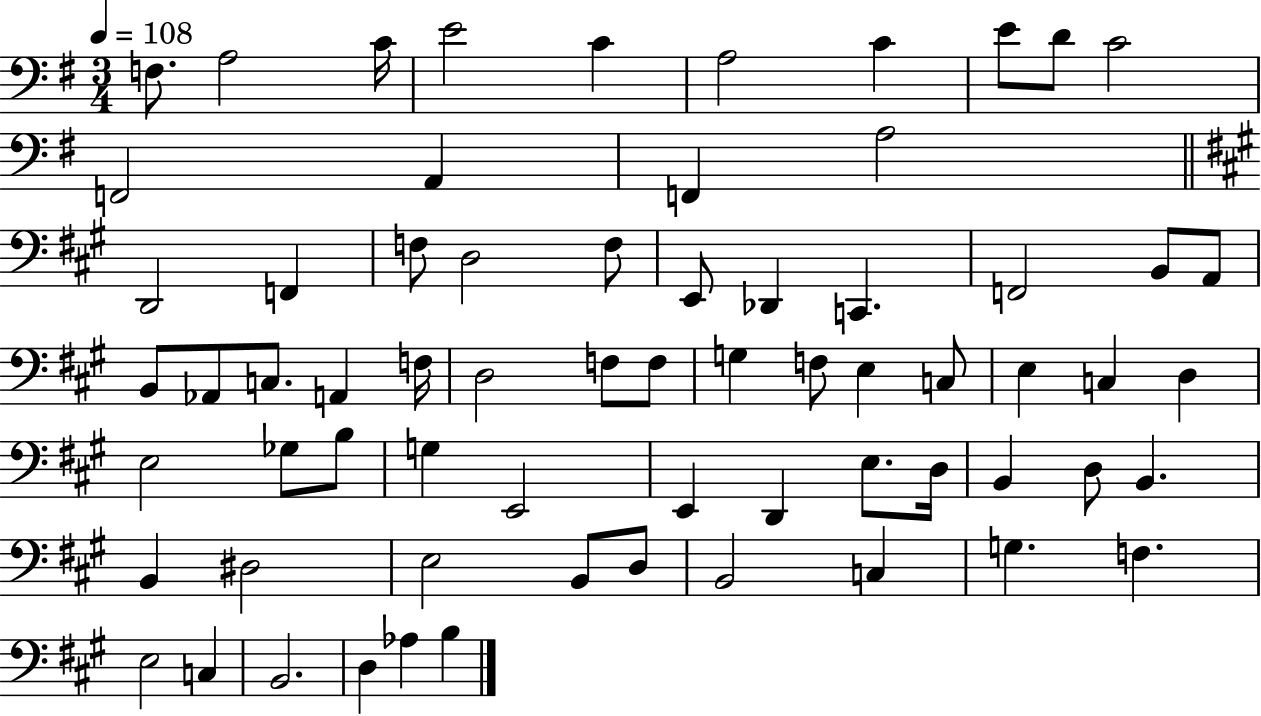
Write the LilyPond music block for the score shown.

{
  \clef bass
  \numericTimeSignature
  \time 3/4
  \key g \major
  \tempo 4 = 108
  f8. a2 c'16 | e'2 c'4 | a2 c'4 | e'8 d'8 c'2 | \break f,2 a,4 | f,4 a2 | \bar "||" \break \key a \major d,2 f,4 | f8 d2 f8 | e,8 des,4 c,4. | f,2 b,8 a,8 | \break b,8 aes,8 c8. a,4 f16 | d2 f8 f8 | g4 f8 e4 c8 | e4 c4 d4 | \break e2 ges8 b8 | g4 e,2 | e,4 d,4 e8. d16 | b,4 d8 b,4. | \break b,4 dis2 | e2 b,8 d8 | b,2 c4 | g4. f4. | \break e2 c4 | b,2. | d4 aes4 b4 | \bar "|."
}